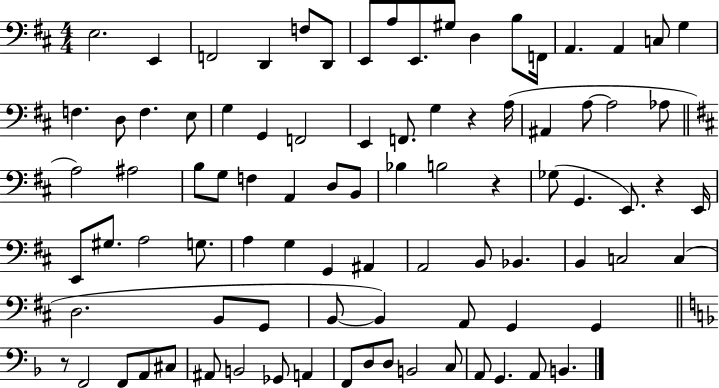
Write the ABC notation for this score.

X:1
T:
M:4/4
L:1/8
K:D clef=bass
E,6 E,,2 | =F,,4 D,,2 =F, D,, | E,, A, E,,3/2 ^G, D,2 B, =F,,/2 | A,,3 A,,2 =C, G,2 |
=F,3 D, =F,3 E, | G,2 G,,2 =F,,4 | E,,2 =F,,3/2 G,2 z2 (A,/2 | ^A,,2 =A,- =A,4 _A, ||
K:D clef=bass
A,4) ^A,4 | B, G, =F,2 A,,2 D, B,, | _B,2 =B,4 z2 | (_G, =G,,3 E,,3/2) z2 E,,/2 |
E,, ^G,3/2 A,4 =G,3/2 | A,2 G,2 G,,2 ^A,,2 | A,,4 B,, _B,,3 | B,,2 =C,4 (=C,2 |
D,6 B,, G,, | B,,- B,,2) A,, G,,2 G,,2 ||
K:F clef=bass
z F,,4 F,, A,, ^C, | ^A,, =B,,4 _G,, =A,,2 | F,, D, D, =B,,4 C, | A,, G,,3 A,, =B,,3 |]